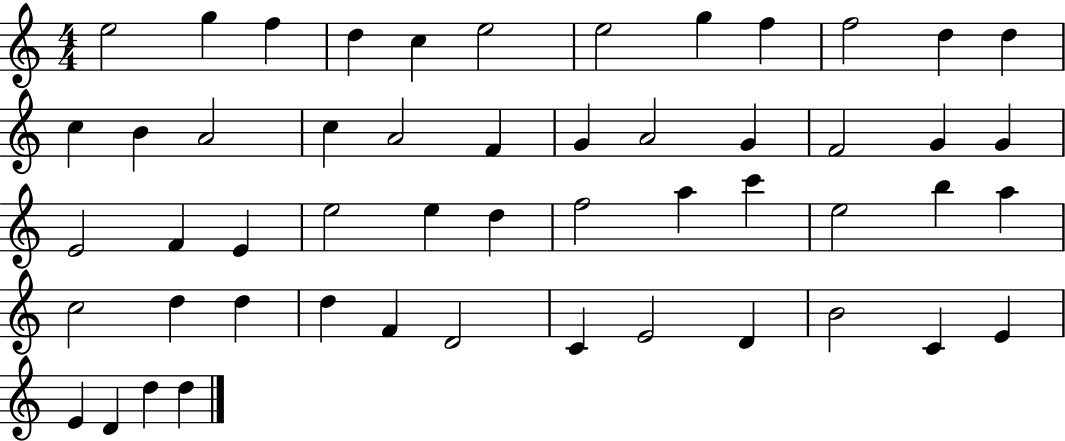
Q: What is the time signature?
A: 4/4